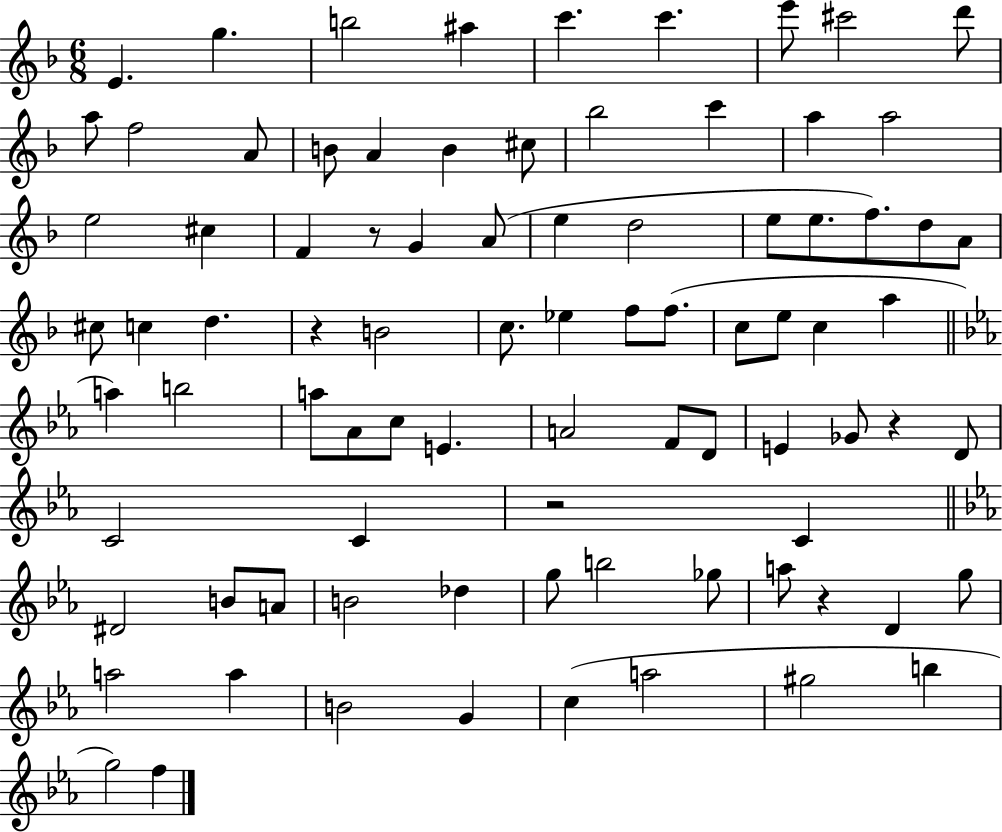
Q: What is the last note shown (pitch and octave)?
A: F5